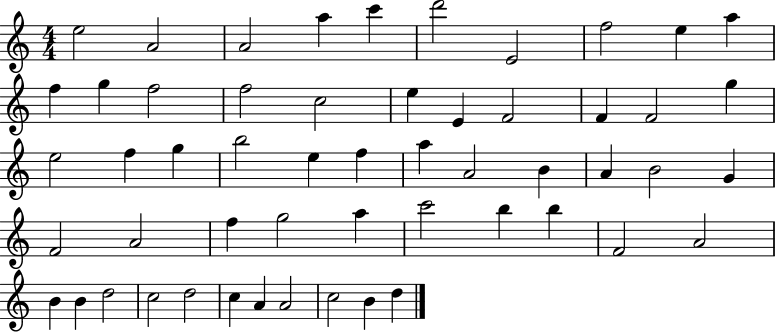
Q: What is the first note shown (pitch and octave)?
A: E5